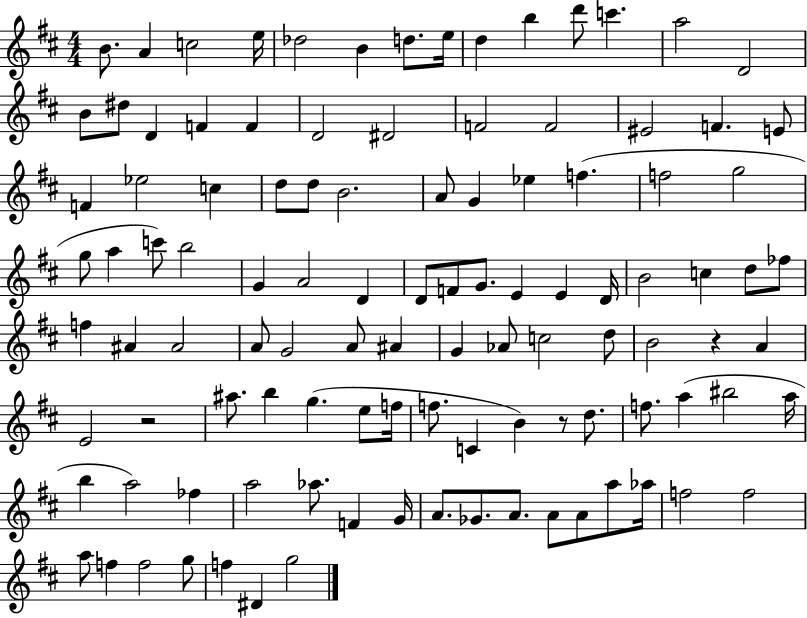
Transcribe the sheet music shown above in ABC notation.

X:1
T:
M:4/4
L:1/8
K:D
B3/2 A2 =c4 e/2 | _d4 B2 =d3/2 e/2 | d2 b2 d' =c'3 | a4 D4 |
B ^d =D2 =F2 =F2 | D4 ^D4 | =F4 =F4 | ^E4 =F3 =E |
=F2 _e4 =c2 | d d B6 | A G2 _e2 (=f3 | =f4 g4 |
g a2 =c') b4 | G2 A4 D2 | D =F G3/2 E2 E2 D/2 | B4 =c2 d _f |
=f2 ^A2 ^A4 | A G4 A ^A2 | G2 _A =c4 d | B4 z2 A2 |
E4 z4 | ^a3/2 b2 (g3 e =f/2 | =f3/2 =C2 B2) z d3/2 | =f3/2 (a2 ^b4 a/2 |
b2 a4) _f2 | a4 _a3/2 =F2 G/2 | A3/2 _G3/2 A3/2 A A a _a/2 | =f4 =f4 |
a =f2 =f4 g | =f2 ^D2 g4 |]